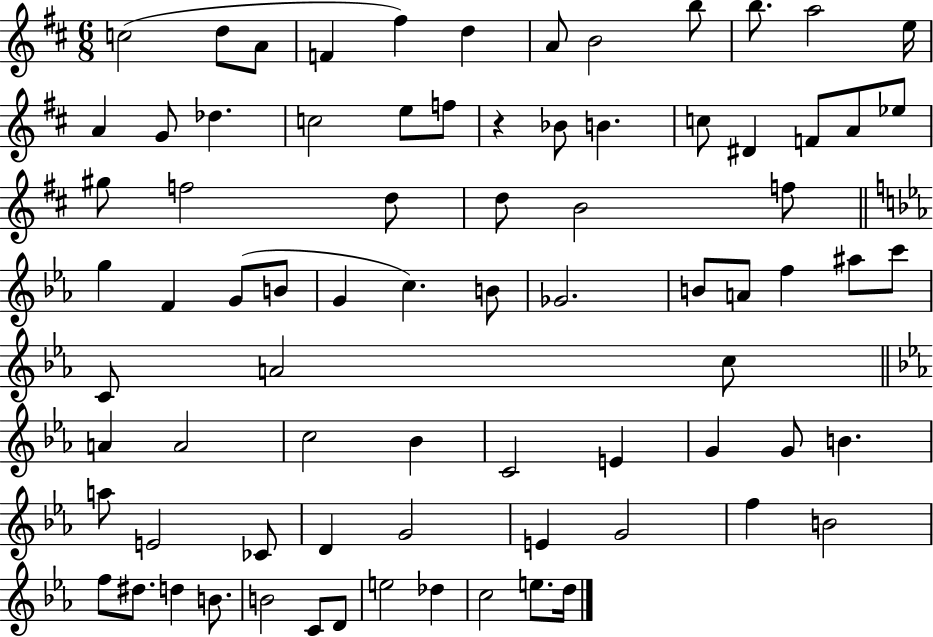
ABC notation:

X:1
T:
M:6/8
L:1/8
K:D
(=c4 d A | =F2 ^f2) d2 | A B4 b | b3/2 a4 e/2 |
A2 G _d3 | =c4 e =f | z2 _B =B3 | =c ^D2 =F A _e |
^g =f4 d | d B4 =f ||
K:Eb
g2 F2 (G =B | G2 c3) =B | _G6 | =B =A f2 ^a c' |
C =A4 c ||
K:Eb
=A2 =A4 | c4 B2 | C4 =E2 | G2 G =B3 |
=a =E4 _C | D2 G4 | =E2 G4 | f2 =B4 |
f ^d3/2 =d2 =B3/2 | =B4 C D | =e4 _d2 | c4 =e3/2 d/2 |]